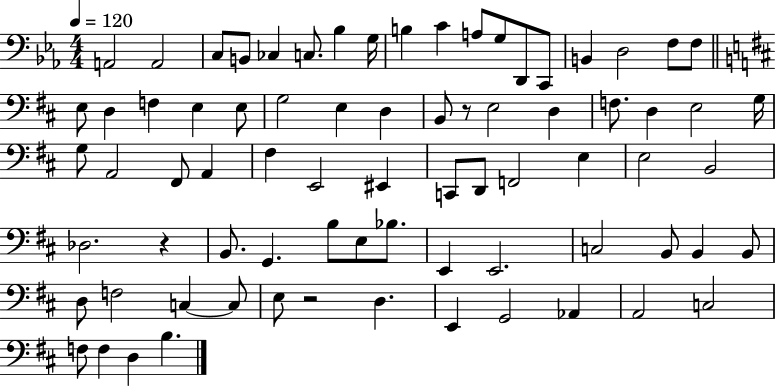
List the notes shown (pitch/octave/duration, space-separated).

A2/h A2/h C3/e B2/e Cb3/q C3/e. Bb3/q G3/s B3/q C4/q A3/e G3/e D2/e C2/e B2/q D3/h F3/e F3/e E3/e D3/q F3/q E3/q E3/e G3/h E3/q D3/q B2/e R/e E3/h D3/q F3/e. D3/q E3/h G3/s G3/e A2/h F#2/e A2/q F#3/q E2/h E#2/q C2/e D2/e F2/h E3/q E3/h B2/h Db3/h. R/q B2/e. G2/q. B3/e E3/e Bb3/e. E2/q E2/h. C3/h B2/e B2/q B2/e D3/e F3/h C3/q C3/e E3/e R/h D3/q. E2/q G2/h Ab2/q A2/h C3/h F3/e F3/q D3/q B3/q.